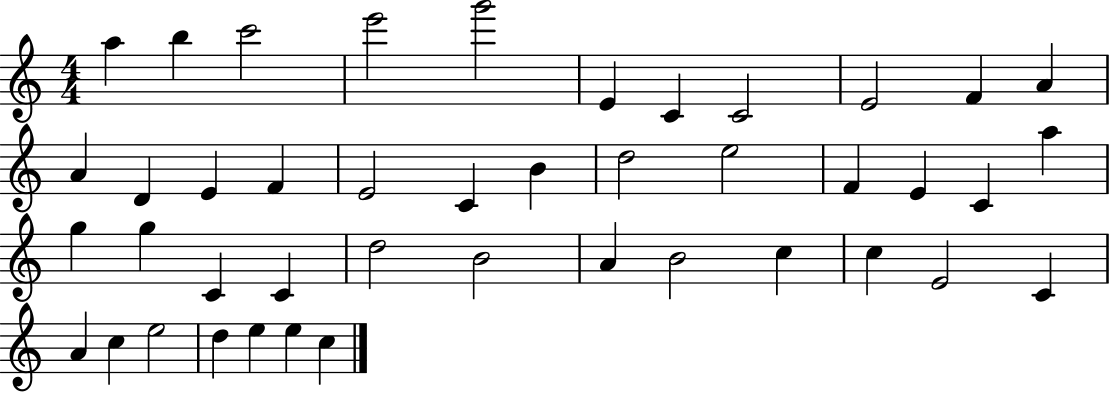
X:1
T:
M:4/4
L:1/8
K:C
a2 b2 c'4 | e'4 g'4 | E2 C2 C4 | E4 F2 A2 |
A2 D2 E2 F2 | E4 C2 B2 | d4 e4 | F2 E2 C2 a2 |
g2 g2 C2 C2 | d4 B4 | A2 B4 c2 | c2 E4 C2 |
A2 c2 e4 | d2 e2 e2 c2 |]